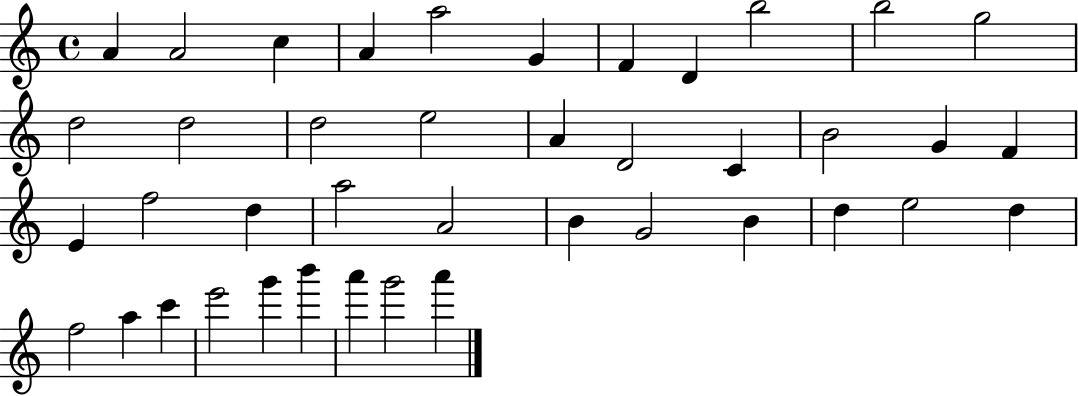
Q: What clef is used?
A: treble